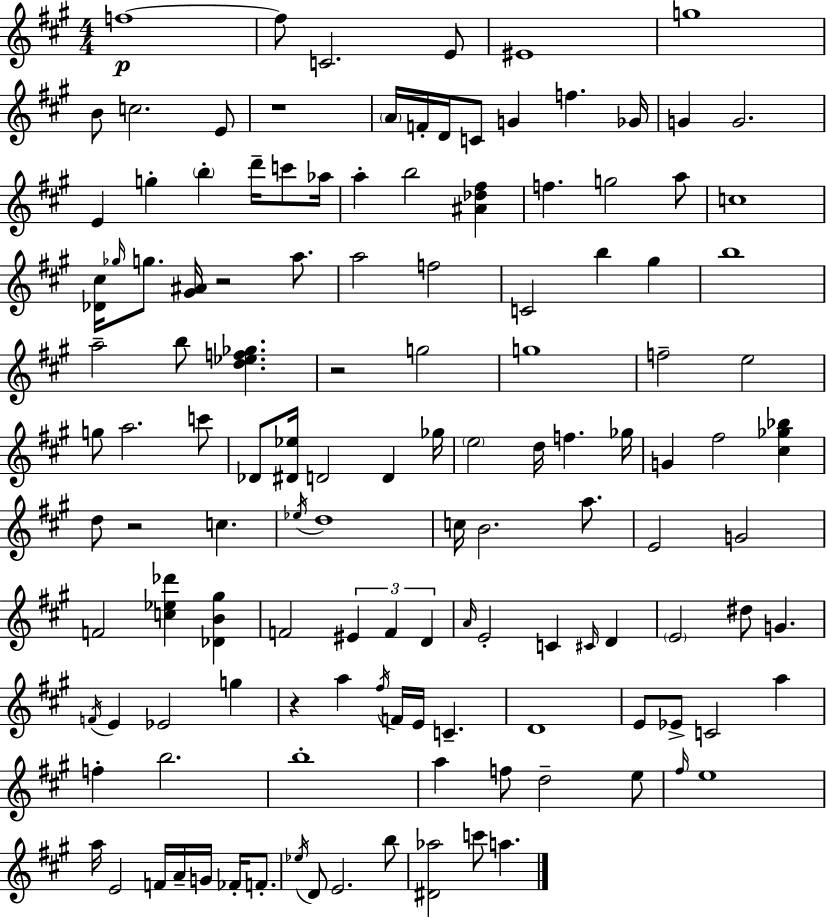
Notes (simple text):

F5/w F5/e C4/h. E4/e E#4/w G5/w B4/e C5/h. E4/e R/w A4/s F4/s D4/s C4/e G4/q F5/q. Gb4/s G4/q G4/h. E4/q G5/q B5/q D6/s C6/e Ab5/s A5/q B5/h [A#4,Db5,F#5]/q F5/q. G5/h A5/e C5/w [Db4,C#5]/s {Gb5/s} G5/e. [G#4,A#4]/s R/h A5/e. A5/h F5/h C4/h B5/q G#5/q B5/w A5/h B5/e [D5,Eb5,F5,Gb5]/q. R/h G5/h G5/w F5/h E5/h G5/e A5/h. C6/e Db4/e [D#4,Eb5]/s D4/h D4/q Gb5/s E5/h D5/s F5/q. Gb5/s G4/q F#5/h [C#5,Gb5,Bb5]/q D5/e R/h C5/q. {Eb5/s} D5/w C5/s B4/h. A5/e. E4/h G4/h F4/h [C5,Eb5,Db6]/q [Db4,B4,G#5]/q F4/h 3(E#4/q F4/q D4/q) {A4/s} E4/h C4/q {C#4/s} D4/q E4/h D#5/e G4/q. {F4/s} E4/q Eb4/h G5/q R/q A5/q {F#5/s} F4/s E4/s C4/q. D4/w E4/e Eb4/e C4/h A5/q F5/q B5/h. B5/w A5/q F5/e D5/h E5/e {F#5/s} E5/w A5/s E4/h F4/s A4/s G4/s Fb4/s F4/e. {Eb5/s} D4/e E4/h. B5/e [D#4,Ab5]/h C6/e A5/q.